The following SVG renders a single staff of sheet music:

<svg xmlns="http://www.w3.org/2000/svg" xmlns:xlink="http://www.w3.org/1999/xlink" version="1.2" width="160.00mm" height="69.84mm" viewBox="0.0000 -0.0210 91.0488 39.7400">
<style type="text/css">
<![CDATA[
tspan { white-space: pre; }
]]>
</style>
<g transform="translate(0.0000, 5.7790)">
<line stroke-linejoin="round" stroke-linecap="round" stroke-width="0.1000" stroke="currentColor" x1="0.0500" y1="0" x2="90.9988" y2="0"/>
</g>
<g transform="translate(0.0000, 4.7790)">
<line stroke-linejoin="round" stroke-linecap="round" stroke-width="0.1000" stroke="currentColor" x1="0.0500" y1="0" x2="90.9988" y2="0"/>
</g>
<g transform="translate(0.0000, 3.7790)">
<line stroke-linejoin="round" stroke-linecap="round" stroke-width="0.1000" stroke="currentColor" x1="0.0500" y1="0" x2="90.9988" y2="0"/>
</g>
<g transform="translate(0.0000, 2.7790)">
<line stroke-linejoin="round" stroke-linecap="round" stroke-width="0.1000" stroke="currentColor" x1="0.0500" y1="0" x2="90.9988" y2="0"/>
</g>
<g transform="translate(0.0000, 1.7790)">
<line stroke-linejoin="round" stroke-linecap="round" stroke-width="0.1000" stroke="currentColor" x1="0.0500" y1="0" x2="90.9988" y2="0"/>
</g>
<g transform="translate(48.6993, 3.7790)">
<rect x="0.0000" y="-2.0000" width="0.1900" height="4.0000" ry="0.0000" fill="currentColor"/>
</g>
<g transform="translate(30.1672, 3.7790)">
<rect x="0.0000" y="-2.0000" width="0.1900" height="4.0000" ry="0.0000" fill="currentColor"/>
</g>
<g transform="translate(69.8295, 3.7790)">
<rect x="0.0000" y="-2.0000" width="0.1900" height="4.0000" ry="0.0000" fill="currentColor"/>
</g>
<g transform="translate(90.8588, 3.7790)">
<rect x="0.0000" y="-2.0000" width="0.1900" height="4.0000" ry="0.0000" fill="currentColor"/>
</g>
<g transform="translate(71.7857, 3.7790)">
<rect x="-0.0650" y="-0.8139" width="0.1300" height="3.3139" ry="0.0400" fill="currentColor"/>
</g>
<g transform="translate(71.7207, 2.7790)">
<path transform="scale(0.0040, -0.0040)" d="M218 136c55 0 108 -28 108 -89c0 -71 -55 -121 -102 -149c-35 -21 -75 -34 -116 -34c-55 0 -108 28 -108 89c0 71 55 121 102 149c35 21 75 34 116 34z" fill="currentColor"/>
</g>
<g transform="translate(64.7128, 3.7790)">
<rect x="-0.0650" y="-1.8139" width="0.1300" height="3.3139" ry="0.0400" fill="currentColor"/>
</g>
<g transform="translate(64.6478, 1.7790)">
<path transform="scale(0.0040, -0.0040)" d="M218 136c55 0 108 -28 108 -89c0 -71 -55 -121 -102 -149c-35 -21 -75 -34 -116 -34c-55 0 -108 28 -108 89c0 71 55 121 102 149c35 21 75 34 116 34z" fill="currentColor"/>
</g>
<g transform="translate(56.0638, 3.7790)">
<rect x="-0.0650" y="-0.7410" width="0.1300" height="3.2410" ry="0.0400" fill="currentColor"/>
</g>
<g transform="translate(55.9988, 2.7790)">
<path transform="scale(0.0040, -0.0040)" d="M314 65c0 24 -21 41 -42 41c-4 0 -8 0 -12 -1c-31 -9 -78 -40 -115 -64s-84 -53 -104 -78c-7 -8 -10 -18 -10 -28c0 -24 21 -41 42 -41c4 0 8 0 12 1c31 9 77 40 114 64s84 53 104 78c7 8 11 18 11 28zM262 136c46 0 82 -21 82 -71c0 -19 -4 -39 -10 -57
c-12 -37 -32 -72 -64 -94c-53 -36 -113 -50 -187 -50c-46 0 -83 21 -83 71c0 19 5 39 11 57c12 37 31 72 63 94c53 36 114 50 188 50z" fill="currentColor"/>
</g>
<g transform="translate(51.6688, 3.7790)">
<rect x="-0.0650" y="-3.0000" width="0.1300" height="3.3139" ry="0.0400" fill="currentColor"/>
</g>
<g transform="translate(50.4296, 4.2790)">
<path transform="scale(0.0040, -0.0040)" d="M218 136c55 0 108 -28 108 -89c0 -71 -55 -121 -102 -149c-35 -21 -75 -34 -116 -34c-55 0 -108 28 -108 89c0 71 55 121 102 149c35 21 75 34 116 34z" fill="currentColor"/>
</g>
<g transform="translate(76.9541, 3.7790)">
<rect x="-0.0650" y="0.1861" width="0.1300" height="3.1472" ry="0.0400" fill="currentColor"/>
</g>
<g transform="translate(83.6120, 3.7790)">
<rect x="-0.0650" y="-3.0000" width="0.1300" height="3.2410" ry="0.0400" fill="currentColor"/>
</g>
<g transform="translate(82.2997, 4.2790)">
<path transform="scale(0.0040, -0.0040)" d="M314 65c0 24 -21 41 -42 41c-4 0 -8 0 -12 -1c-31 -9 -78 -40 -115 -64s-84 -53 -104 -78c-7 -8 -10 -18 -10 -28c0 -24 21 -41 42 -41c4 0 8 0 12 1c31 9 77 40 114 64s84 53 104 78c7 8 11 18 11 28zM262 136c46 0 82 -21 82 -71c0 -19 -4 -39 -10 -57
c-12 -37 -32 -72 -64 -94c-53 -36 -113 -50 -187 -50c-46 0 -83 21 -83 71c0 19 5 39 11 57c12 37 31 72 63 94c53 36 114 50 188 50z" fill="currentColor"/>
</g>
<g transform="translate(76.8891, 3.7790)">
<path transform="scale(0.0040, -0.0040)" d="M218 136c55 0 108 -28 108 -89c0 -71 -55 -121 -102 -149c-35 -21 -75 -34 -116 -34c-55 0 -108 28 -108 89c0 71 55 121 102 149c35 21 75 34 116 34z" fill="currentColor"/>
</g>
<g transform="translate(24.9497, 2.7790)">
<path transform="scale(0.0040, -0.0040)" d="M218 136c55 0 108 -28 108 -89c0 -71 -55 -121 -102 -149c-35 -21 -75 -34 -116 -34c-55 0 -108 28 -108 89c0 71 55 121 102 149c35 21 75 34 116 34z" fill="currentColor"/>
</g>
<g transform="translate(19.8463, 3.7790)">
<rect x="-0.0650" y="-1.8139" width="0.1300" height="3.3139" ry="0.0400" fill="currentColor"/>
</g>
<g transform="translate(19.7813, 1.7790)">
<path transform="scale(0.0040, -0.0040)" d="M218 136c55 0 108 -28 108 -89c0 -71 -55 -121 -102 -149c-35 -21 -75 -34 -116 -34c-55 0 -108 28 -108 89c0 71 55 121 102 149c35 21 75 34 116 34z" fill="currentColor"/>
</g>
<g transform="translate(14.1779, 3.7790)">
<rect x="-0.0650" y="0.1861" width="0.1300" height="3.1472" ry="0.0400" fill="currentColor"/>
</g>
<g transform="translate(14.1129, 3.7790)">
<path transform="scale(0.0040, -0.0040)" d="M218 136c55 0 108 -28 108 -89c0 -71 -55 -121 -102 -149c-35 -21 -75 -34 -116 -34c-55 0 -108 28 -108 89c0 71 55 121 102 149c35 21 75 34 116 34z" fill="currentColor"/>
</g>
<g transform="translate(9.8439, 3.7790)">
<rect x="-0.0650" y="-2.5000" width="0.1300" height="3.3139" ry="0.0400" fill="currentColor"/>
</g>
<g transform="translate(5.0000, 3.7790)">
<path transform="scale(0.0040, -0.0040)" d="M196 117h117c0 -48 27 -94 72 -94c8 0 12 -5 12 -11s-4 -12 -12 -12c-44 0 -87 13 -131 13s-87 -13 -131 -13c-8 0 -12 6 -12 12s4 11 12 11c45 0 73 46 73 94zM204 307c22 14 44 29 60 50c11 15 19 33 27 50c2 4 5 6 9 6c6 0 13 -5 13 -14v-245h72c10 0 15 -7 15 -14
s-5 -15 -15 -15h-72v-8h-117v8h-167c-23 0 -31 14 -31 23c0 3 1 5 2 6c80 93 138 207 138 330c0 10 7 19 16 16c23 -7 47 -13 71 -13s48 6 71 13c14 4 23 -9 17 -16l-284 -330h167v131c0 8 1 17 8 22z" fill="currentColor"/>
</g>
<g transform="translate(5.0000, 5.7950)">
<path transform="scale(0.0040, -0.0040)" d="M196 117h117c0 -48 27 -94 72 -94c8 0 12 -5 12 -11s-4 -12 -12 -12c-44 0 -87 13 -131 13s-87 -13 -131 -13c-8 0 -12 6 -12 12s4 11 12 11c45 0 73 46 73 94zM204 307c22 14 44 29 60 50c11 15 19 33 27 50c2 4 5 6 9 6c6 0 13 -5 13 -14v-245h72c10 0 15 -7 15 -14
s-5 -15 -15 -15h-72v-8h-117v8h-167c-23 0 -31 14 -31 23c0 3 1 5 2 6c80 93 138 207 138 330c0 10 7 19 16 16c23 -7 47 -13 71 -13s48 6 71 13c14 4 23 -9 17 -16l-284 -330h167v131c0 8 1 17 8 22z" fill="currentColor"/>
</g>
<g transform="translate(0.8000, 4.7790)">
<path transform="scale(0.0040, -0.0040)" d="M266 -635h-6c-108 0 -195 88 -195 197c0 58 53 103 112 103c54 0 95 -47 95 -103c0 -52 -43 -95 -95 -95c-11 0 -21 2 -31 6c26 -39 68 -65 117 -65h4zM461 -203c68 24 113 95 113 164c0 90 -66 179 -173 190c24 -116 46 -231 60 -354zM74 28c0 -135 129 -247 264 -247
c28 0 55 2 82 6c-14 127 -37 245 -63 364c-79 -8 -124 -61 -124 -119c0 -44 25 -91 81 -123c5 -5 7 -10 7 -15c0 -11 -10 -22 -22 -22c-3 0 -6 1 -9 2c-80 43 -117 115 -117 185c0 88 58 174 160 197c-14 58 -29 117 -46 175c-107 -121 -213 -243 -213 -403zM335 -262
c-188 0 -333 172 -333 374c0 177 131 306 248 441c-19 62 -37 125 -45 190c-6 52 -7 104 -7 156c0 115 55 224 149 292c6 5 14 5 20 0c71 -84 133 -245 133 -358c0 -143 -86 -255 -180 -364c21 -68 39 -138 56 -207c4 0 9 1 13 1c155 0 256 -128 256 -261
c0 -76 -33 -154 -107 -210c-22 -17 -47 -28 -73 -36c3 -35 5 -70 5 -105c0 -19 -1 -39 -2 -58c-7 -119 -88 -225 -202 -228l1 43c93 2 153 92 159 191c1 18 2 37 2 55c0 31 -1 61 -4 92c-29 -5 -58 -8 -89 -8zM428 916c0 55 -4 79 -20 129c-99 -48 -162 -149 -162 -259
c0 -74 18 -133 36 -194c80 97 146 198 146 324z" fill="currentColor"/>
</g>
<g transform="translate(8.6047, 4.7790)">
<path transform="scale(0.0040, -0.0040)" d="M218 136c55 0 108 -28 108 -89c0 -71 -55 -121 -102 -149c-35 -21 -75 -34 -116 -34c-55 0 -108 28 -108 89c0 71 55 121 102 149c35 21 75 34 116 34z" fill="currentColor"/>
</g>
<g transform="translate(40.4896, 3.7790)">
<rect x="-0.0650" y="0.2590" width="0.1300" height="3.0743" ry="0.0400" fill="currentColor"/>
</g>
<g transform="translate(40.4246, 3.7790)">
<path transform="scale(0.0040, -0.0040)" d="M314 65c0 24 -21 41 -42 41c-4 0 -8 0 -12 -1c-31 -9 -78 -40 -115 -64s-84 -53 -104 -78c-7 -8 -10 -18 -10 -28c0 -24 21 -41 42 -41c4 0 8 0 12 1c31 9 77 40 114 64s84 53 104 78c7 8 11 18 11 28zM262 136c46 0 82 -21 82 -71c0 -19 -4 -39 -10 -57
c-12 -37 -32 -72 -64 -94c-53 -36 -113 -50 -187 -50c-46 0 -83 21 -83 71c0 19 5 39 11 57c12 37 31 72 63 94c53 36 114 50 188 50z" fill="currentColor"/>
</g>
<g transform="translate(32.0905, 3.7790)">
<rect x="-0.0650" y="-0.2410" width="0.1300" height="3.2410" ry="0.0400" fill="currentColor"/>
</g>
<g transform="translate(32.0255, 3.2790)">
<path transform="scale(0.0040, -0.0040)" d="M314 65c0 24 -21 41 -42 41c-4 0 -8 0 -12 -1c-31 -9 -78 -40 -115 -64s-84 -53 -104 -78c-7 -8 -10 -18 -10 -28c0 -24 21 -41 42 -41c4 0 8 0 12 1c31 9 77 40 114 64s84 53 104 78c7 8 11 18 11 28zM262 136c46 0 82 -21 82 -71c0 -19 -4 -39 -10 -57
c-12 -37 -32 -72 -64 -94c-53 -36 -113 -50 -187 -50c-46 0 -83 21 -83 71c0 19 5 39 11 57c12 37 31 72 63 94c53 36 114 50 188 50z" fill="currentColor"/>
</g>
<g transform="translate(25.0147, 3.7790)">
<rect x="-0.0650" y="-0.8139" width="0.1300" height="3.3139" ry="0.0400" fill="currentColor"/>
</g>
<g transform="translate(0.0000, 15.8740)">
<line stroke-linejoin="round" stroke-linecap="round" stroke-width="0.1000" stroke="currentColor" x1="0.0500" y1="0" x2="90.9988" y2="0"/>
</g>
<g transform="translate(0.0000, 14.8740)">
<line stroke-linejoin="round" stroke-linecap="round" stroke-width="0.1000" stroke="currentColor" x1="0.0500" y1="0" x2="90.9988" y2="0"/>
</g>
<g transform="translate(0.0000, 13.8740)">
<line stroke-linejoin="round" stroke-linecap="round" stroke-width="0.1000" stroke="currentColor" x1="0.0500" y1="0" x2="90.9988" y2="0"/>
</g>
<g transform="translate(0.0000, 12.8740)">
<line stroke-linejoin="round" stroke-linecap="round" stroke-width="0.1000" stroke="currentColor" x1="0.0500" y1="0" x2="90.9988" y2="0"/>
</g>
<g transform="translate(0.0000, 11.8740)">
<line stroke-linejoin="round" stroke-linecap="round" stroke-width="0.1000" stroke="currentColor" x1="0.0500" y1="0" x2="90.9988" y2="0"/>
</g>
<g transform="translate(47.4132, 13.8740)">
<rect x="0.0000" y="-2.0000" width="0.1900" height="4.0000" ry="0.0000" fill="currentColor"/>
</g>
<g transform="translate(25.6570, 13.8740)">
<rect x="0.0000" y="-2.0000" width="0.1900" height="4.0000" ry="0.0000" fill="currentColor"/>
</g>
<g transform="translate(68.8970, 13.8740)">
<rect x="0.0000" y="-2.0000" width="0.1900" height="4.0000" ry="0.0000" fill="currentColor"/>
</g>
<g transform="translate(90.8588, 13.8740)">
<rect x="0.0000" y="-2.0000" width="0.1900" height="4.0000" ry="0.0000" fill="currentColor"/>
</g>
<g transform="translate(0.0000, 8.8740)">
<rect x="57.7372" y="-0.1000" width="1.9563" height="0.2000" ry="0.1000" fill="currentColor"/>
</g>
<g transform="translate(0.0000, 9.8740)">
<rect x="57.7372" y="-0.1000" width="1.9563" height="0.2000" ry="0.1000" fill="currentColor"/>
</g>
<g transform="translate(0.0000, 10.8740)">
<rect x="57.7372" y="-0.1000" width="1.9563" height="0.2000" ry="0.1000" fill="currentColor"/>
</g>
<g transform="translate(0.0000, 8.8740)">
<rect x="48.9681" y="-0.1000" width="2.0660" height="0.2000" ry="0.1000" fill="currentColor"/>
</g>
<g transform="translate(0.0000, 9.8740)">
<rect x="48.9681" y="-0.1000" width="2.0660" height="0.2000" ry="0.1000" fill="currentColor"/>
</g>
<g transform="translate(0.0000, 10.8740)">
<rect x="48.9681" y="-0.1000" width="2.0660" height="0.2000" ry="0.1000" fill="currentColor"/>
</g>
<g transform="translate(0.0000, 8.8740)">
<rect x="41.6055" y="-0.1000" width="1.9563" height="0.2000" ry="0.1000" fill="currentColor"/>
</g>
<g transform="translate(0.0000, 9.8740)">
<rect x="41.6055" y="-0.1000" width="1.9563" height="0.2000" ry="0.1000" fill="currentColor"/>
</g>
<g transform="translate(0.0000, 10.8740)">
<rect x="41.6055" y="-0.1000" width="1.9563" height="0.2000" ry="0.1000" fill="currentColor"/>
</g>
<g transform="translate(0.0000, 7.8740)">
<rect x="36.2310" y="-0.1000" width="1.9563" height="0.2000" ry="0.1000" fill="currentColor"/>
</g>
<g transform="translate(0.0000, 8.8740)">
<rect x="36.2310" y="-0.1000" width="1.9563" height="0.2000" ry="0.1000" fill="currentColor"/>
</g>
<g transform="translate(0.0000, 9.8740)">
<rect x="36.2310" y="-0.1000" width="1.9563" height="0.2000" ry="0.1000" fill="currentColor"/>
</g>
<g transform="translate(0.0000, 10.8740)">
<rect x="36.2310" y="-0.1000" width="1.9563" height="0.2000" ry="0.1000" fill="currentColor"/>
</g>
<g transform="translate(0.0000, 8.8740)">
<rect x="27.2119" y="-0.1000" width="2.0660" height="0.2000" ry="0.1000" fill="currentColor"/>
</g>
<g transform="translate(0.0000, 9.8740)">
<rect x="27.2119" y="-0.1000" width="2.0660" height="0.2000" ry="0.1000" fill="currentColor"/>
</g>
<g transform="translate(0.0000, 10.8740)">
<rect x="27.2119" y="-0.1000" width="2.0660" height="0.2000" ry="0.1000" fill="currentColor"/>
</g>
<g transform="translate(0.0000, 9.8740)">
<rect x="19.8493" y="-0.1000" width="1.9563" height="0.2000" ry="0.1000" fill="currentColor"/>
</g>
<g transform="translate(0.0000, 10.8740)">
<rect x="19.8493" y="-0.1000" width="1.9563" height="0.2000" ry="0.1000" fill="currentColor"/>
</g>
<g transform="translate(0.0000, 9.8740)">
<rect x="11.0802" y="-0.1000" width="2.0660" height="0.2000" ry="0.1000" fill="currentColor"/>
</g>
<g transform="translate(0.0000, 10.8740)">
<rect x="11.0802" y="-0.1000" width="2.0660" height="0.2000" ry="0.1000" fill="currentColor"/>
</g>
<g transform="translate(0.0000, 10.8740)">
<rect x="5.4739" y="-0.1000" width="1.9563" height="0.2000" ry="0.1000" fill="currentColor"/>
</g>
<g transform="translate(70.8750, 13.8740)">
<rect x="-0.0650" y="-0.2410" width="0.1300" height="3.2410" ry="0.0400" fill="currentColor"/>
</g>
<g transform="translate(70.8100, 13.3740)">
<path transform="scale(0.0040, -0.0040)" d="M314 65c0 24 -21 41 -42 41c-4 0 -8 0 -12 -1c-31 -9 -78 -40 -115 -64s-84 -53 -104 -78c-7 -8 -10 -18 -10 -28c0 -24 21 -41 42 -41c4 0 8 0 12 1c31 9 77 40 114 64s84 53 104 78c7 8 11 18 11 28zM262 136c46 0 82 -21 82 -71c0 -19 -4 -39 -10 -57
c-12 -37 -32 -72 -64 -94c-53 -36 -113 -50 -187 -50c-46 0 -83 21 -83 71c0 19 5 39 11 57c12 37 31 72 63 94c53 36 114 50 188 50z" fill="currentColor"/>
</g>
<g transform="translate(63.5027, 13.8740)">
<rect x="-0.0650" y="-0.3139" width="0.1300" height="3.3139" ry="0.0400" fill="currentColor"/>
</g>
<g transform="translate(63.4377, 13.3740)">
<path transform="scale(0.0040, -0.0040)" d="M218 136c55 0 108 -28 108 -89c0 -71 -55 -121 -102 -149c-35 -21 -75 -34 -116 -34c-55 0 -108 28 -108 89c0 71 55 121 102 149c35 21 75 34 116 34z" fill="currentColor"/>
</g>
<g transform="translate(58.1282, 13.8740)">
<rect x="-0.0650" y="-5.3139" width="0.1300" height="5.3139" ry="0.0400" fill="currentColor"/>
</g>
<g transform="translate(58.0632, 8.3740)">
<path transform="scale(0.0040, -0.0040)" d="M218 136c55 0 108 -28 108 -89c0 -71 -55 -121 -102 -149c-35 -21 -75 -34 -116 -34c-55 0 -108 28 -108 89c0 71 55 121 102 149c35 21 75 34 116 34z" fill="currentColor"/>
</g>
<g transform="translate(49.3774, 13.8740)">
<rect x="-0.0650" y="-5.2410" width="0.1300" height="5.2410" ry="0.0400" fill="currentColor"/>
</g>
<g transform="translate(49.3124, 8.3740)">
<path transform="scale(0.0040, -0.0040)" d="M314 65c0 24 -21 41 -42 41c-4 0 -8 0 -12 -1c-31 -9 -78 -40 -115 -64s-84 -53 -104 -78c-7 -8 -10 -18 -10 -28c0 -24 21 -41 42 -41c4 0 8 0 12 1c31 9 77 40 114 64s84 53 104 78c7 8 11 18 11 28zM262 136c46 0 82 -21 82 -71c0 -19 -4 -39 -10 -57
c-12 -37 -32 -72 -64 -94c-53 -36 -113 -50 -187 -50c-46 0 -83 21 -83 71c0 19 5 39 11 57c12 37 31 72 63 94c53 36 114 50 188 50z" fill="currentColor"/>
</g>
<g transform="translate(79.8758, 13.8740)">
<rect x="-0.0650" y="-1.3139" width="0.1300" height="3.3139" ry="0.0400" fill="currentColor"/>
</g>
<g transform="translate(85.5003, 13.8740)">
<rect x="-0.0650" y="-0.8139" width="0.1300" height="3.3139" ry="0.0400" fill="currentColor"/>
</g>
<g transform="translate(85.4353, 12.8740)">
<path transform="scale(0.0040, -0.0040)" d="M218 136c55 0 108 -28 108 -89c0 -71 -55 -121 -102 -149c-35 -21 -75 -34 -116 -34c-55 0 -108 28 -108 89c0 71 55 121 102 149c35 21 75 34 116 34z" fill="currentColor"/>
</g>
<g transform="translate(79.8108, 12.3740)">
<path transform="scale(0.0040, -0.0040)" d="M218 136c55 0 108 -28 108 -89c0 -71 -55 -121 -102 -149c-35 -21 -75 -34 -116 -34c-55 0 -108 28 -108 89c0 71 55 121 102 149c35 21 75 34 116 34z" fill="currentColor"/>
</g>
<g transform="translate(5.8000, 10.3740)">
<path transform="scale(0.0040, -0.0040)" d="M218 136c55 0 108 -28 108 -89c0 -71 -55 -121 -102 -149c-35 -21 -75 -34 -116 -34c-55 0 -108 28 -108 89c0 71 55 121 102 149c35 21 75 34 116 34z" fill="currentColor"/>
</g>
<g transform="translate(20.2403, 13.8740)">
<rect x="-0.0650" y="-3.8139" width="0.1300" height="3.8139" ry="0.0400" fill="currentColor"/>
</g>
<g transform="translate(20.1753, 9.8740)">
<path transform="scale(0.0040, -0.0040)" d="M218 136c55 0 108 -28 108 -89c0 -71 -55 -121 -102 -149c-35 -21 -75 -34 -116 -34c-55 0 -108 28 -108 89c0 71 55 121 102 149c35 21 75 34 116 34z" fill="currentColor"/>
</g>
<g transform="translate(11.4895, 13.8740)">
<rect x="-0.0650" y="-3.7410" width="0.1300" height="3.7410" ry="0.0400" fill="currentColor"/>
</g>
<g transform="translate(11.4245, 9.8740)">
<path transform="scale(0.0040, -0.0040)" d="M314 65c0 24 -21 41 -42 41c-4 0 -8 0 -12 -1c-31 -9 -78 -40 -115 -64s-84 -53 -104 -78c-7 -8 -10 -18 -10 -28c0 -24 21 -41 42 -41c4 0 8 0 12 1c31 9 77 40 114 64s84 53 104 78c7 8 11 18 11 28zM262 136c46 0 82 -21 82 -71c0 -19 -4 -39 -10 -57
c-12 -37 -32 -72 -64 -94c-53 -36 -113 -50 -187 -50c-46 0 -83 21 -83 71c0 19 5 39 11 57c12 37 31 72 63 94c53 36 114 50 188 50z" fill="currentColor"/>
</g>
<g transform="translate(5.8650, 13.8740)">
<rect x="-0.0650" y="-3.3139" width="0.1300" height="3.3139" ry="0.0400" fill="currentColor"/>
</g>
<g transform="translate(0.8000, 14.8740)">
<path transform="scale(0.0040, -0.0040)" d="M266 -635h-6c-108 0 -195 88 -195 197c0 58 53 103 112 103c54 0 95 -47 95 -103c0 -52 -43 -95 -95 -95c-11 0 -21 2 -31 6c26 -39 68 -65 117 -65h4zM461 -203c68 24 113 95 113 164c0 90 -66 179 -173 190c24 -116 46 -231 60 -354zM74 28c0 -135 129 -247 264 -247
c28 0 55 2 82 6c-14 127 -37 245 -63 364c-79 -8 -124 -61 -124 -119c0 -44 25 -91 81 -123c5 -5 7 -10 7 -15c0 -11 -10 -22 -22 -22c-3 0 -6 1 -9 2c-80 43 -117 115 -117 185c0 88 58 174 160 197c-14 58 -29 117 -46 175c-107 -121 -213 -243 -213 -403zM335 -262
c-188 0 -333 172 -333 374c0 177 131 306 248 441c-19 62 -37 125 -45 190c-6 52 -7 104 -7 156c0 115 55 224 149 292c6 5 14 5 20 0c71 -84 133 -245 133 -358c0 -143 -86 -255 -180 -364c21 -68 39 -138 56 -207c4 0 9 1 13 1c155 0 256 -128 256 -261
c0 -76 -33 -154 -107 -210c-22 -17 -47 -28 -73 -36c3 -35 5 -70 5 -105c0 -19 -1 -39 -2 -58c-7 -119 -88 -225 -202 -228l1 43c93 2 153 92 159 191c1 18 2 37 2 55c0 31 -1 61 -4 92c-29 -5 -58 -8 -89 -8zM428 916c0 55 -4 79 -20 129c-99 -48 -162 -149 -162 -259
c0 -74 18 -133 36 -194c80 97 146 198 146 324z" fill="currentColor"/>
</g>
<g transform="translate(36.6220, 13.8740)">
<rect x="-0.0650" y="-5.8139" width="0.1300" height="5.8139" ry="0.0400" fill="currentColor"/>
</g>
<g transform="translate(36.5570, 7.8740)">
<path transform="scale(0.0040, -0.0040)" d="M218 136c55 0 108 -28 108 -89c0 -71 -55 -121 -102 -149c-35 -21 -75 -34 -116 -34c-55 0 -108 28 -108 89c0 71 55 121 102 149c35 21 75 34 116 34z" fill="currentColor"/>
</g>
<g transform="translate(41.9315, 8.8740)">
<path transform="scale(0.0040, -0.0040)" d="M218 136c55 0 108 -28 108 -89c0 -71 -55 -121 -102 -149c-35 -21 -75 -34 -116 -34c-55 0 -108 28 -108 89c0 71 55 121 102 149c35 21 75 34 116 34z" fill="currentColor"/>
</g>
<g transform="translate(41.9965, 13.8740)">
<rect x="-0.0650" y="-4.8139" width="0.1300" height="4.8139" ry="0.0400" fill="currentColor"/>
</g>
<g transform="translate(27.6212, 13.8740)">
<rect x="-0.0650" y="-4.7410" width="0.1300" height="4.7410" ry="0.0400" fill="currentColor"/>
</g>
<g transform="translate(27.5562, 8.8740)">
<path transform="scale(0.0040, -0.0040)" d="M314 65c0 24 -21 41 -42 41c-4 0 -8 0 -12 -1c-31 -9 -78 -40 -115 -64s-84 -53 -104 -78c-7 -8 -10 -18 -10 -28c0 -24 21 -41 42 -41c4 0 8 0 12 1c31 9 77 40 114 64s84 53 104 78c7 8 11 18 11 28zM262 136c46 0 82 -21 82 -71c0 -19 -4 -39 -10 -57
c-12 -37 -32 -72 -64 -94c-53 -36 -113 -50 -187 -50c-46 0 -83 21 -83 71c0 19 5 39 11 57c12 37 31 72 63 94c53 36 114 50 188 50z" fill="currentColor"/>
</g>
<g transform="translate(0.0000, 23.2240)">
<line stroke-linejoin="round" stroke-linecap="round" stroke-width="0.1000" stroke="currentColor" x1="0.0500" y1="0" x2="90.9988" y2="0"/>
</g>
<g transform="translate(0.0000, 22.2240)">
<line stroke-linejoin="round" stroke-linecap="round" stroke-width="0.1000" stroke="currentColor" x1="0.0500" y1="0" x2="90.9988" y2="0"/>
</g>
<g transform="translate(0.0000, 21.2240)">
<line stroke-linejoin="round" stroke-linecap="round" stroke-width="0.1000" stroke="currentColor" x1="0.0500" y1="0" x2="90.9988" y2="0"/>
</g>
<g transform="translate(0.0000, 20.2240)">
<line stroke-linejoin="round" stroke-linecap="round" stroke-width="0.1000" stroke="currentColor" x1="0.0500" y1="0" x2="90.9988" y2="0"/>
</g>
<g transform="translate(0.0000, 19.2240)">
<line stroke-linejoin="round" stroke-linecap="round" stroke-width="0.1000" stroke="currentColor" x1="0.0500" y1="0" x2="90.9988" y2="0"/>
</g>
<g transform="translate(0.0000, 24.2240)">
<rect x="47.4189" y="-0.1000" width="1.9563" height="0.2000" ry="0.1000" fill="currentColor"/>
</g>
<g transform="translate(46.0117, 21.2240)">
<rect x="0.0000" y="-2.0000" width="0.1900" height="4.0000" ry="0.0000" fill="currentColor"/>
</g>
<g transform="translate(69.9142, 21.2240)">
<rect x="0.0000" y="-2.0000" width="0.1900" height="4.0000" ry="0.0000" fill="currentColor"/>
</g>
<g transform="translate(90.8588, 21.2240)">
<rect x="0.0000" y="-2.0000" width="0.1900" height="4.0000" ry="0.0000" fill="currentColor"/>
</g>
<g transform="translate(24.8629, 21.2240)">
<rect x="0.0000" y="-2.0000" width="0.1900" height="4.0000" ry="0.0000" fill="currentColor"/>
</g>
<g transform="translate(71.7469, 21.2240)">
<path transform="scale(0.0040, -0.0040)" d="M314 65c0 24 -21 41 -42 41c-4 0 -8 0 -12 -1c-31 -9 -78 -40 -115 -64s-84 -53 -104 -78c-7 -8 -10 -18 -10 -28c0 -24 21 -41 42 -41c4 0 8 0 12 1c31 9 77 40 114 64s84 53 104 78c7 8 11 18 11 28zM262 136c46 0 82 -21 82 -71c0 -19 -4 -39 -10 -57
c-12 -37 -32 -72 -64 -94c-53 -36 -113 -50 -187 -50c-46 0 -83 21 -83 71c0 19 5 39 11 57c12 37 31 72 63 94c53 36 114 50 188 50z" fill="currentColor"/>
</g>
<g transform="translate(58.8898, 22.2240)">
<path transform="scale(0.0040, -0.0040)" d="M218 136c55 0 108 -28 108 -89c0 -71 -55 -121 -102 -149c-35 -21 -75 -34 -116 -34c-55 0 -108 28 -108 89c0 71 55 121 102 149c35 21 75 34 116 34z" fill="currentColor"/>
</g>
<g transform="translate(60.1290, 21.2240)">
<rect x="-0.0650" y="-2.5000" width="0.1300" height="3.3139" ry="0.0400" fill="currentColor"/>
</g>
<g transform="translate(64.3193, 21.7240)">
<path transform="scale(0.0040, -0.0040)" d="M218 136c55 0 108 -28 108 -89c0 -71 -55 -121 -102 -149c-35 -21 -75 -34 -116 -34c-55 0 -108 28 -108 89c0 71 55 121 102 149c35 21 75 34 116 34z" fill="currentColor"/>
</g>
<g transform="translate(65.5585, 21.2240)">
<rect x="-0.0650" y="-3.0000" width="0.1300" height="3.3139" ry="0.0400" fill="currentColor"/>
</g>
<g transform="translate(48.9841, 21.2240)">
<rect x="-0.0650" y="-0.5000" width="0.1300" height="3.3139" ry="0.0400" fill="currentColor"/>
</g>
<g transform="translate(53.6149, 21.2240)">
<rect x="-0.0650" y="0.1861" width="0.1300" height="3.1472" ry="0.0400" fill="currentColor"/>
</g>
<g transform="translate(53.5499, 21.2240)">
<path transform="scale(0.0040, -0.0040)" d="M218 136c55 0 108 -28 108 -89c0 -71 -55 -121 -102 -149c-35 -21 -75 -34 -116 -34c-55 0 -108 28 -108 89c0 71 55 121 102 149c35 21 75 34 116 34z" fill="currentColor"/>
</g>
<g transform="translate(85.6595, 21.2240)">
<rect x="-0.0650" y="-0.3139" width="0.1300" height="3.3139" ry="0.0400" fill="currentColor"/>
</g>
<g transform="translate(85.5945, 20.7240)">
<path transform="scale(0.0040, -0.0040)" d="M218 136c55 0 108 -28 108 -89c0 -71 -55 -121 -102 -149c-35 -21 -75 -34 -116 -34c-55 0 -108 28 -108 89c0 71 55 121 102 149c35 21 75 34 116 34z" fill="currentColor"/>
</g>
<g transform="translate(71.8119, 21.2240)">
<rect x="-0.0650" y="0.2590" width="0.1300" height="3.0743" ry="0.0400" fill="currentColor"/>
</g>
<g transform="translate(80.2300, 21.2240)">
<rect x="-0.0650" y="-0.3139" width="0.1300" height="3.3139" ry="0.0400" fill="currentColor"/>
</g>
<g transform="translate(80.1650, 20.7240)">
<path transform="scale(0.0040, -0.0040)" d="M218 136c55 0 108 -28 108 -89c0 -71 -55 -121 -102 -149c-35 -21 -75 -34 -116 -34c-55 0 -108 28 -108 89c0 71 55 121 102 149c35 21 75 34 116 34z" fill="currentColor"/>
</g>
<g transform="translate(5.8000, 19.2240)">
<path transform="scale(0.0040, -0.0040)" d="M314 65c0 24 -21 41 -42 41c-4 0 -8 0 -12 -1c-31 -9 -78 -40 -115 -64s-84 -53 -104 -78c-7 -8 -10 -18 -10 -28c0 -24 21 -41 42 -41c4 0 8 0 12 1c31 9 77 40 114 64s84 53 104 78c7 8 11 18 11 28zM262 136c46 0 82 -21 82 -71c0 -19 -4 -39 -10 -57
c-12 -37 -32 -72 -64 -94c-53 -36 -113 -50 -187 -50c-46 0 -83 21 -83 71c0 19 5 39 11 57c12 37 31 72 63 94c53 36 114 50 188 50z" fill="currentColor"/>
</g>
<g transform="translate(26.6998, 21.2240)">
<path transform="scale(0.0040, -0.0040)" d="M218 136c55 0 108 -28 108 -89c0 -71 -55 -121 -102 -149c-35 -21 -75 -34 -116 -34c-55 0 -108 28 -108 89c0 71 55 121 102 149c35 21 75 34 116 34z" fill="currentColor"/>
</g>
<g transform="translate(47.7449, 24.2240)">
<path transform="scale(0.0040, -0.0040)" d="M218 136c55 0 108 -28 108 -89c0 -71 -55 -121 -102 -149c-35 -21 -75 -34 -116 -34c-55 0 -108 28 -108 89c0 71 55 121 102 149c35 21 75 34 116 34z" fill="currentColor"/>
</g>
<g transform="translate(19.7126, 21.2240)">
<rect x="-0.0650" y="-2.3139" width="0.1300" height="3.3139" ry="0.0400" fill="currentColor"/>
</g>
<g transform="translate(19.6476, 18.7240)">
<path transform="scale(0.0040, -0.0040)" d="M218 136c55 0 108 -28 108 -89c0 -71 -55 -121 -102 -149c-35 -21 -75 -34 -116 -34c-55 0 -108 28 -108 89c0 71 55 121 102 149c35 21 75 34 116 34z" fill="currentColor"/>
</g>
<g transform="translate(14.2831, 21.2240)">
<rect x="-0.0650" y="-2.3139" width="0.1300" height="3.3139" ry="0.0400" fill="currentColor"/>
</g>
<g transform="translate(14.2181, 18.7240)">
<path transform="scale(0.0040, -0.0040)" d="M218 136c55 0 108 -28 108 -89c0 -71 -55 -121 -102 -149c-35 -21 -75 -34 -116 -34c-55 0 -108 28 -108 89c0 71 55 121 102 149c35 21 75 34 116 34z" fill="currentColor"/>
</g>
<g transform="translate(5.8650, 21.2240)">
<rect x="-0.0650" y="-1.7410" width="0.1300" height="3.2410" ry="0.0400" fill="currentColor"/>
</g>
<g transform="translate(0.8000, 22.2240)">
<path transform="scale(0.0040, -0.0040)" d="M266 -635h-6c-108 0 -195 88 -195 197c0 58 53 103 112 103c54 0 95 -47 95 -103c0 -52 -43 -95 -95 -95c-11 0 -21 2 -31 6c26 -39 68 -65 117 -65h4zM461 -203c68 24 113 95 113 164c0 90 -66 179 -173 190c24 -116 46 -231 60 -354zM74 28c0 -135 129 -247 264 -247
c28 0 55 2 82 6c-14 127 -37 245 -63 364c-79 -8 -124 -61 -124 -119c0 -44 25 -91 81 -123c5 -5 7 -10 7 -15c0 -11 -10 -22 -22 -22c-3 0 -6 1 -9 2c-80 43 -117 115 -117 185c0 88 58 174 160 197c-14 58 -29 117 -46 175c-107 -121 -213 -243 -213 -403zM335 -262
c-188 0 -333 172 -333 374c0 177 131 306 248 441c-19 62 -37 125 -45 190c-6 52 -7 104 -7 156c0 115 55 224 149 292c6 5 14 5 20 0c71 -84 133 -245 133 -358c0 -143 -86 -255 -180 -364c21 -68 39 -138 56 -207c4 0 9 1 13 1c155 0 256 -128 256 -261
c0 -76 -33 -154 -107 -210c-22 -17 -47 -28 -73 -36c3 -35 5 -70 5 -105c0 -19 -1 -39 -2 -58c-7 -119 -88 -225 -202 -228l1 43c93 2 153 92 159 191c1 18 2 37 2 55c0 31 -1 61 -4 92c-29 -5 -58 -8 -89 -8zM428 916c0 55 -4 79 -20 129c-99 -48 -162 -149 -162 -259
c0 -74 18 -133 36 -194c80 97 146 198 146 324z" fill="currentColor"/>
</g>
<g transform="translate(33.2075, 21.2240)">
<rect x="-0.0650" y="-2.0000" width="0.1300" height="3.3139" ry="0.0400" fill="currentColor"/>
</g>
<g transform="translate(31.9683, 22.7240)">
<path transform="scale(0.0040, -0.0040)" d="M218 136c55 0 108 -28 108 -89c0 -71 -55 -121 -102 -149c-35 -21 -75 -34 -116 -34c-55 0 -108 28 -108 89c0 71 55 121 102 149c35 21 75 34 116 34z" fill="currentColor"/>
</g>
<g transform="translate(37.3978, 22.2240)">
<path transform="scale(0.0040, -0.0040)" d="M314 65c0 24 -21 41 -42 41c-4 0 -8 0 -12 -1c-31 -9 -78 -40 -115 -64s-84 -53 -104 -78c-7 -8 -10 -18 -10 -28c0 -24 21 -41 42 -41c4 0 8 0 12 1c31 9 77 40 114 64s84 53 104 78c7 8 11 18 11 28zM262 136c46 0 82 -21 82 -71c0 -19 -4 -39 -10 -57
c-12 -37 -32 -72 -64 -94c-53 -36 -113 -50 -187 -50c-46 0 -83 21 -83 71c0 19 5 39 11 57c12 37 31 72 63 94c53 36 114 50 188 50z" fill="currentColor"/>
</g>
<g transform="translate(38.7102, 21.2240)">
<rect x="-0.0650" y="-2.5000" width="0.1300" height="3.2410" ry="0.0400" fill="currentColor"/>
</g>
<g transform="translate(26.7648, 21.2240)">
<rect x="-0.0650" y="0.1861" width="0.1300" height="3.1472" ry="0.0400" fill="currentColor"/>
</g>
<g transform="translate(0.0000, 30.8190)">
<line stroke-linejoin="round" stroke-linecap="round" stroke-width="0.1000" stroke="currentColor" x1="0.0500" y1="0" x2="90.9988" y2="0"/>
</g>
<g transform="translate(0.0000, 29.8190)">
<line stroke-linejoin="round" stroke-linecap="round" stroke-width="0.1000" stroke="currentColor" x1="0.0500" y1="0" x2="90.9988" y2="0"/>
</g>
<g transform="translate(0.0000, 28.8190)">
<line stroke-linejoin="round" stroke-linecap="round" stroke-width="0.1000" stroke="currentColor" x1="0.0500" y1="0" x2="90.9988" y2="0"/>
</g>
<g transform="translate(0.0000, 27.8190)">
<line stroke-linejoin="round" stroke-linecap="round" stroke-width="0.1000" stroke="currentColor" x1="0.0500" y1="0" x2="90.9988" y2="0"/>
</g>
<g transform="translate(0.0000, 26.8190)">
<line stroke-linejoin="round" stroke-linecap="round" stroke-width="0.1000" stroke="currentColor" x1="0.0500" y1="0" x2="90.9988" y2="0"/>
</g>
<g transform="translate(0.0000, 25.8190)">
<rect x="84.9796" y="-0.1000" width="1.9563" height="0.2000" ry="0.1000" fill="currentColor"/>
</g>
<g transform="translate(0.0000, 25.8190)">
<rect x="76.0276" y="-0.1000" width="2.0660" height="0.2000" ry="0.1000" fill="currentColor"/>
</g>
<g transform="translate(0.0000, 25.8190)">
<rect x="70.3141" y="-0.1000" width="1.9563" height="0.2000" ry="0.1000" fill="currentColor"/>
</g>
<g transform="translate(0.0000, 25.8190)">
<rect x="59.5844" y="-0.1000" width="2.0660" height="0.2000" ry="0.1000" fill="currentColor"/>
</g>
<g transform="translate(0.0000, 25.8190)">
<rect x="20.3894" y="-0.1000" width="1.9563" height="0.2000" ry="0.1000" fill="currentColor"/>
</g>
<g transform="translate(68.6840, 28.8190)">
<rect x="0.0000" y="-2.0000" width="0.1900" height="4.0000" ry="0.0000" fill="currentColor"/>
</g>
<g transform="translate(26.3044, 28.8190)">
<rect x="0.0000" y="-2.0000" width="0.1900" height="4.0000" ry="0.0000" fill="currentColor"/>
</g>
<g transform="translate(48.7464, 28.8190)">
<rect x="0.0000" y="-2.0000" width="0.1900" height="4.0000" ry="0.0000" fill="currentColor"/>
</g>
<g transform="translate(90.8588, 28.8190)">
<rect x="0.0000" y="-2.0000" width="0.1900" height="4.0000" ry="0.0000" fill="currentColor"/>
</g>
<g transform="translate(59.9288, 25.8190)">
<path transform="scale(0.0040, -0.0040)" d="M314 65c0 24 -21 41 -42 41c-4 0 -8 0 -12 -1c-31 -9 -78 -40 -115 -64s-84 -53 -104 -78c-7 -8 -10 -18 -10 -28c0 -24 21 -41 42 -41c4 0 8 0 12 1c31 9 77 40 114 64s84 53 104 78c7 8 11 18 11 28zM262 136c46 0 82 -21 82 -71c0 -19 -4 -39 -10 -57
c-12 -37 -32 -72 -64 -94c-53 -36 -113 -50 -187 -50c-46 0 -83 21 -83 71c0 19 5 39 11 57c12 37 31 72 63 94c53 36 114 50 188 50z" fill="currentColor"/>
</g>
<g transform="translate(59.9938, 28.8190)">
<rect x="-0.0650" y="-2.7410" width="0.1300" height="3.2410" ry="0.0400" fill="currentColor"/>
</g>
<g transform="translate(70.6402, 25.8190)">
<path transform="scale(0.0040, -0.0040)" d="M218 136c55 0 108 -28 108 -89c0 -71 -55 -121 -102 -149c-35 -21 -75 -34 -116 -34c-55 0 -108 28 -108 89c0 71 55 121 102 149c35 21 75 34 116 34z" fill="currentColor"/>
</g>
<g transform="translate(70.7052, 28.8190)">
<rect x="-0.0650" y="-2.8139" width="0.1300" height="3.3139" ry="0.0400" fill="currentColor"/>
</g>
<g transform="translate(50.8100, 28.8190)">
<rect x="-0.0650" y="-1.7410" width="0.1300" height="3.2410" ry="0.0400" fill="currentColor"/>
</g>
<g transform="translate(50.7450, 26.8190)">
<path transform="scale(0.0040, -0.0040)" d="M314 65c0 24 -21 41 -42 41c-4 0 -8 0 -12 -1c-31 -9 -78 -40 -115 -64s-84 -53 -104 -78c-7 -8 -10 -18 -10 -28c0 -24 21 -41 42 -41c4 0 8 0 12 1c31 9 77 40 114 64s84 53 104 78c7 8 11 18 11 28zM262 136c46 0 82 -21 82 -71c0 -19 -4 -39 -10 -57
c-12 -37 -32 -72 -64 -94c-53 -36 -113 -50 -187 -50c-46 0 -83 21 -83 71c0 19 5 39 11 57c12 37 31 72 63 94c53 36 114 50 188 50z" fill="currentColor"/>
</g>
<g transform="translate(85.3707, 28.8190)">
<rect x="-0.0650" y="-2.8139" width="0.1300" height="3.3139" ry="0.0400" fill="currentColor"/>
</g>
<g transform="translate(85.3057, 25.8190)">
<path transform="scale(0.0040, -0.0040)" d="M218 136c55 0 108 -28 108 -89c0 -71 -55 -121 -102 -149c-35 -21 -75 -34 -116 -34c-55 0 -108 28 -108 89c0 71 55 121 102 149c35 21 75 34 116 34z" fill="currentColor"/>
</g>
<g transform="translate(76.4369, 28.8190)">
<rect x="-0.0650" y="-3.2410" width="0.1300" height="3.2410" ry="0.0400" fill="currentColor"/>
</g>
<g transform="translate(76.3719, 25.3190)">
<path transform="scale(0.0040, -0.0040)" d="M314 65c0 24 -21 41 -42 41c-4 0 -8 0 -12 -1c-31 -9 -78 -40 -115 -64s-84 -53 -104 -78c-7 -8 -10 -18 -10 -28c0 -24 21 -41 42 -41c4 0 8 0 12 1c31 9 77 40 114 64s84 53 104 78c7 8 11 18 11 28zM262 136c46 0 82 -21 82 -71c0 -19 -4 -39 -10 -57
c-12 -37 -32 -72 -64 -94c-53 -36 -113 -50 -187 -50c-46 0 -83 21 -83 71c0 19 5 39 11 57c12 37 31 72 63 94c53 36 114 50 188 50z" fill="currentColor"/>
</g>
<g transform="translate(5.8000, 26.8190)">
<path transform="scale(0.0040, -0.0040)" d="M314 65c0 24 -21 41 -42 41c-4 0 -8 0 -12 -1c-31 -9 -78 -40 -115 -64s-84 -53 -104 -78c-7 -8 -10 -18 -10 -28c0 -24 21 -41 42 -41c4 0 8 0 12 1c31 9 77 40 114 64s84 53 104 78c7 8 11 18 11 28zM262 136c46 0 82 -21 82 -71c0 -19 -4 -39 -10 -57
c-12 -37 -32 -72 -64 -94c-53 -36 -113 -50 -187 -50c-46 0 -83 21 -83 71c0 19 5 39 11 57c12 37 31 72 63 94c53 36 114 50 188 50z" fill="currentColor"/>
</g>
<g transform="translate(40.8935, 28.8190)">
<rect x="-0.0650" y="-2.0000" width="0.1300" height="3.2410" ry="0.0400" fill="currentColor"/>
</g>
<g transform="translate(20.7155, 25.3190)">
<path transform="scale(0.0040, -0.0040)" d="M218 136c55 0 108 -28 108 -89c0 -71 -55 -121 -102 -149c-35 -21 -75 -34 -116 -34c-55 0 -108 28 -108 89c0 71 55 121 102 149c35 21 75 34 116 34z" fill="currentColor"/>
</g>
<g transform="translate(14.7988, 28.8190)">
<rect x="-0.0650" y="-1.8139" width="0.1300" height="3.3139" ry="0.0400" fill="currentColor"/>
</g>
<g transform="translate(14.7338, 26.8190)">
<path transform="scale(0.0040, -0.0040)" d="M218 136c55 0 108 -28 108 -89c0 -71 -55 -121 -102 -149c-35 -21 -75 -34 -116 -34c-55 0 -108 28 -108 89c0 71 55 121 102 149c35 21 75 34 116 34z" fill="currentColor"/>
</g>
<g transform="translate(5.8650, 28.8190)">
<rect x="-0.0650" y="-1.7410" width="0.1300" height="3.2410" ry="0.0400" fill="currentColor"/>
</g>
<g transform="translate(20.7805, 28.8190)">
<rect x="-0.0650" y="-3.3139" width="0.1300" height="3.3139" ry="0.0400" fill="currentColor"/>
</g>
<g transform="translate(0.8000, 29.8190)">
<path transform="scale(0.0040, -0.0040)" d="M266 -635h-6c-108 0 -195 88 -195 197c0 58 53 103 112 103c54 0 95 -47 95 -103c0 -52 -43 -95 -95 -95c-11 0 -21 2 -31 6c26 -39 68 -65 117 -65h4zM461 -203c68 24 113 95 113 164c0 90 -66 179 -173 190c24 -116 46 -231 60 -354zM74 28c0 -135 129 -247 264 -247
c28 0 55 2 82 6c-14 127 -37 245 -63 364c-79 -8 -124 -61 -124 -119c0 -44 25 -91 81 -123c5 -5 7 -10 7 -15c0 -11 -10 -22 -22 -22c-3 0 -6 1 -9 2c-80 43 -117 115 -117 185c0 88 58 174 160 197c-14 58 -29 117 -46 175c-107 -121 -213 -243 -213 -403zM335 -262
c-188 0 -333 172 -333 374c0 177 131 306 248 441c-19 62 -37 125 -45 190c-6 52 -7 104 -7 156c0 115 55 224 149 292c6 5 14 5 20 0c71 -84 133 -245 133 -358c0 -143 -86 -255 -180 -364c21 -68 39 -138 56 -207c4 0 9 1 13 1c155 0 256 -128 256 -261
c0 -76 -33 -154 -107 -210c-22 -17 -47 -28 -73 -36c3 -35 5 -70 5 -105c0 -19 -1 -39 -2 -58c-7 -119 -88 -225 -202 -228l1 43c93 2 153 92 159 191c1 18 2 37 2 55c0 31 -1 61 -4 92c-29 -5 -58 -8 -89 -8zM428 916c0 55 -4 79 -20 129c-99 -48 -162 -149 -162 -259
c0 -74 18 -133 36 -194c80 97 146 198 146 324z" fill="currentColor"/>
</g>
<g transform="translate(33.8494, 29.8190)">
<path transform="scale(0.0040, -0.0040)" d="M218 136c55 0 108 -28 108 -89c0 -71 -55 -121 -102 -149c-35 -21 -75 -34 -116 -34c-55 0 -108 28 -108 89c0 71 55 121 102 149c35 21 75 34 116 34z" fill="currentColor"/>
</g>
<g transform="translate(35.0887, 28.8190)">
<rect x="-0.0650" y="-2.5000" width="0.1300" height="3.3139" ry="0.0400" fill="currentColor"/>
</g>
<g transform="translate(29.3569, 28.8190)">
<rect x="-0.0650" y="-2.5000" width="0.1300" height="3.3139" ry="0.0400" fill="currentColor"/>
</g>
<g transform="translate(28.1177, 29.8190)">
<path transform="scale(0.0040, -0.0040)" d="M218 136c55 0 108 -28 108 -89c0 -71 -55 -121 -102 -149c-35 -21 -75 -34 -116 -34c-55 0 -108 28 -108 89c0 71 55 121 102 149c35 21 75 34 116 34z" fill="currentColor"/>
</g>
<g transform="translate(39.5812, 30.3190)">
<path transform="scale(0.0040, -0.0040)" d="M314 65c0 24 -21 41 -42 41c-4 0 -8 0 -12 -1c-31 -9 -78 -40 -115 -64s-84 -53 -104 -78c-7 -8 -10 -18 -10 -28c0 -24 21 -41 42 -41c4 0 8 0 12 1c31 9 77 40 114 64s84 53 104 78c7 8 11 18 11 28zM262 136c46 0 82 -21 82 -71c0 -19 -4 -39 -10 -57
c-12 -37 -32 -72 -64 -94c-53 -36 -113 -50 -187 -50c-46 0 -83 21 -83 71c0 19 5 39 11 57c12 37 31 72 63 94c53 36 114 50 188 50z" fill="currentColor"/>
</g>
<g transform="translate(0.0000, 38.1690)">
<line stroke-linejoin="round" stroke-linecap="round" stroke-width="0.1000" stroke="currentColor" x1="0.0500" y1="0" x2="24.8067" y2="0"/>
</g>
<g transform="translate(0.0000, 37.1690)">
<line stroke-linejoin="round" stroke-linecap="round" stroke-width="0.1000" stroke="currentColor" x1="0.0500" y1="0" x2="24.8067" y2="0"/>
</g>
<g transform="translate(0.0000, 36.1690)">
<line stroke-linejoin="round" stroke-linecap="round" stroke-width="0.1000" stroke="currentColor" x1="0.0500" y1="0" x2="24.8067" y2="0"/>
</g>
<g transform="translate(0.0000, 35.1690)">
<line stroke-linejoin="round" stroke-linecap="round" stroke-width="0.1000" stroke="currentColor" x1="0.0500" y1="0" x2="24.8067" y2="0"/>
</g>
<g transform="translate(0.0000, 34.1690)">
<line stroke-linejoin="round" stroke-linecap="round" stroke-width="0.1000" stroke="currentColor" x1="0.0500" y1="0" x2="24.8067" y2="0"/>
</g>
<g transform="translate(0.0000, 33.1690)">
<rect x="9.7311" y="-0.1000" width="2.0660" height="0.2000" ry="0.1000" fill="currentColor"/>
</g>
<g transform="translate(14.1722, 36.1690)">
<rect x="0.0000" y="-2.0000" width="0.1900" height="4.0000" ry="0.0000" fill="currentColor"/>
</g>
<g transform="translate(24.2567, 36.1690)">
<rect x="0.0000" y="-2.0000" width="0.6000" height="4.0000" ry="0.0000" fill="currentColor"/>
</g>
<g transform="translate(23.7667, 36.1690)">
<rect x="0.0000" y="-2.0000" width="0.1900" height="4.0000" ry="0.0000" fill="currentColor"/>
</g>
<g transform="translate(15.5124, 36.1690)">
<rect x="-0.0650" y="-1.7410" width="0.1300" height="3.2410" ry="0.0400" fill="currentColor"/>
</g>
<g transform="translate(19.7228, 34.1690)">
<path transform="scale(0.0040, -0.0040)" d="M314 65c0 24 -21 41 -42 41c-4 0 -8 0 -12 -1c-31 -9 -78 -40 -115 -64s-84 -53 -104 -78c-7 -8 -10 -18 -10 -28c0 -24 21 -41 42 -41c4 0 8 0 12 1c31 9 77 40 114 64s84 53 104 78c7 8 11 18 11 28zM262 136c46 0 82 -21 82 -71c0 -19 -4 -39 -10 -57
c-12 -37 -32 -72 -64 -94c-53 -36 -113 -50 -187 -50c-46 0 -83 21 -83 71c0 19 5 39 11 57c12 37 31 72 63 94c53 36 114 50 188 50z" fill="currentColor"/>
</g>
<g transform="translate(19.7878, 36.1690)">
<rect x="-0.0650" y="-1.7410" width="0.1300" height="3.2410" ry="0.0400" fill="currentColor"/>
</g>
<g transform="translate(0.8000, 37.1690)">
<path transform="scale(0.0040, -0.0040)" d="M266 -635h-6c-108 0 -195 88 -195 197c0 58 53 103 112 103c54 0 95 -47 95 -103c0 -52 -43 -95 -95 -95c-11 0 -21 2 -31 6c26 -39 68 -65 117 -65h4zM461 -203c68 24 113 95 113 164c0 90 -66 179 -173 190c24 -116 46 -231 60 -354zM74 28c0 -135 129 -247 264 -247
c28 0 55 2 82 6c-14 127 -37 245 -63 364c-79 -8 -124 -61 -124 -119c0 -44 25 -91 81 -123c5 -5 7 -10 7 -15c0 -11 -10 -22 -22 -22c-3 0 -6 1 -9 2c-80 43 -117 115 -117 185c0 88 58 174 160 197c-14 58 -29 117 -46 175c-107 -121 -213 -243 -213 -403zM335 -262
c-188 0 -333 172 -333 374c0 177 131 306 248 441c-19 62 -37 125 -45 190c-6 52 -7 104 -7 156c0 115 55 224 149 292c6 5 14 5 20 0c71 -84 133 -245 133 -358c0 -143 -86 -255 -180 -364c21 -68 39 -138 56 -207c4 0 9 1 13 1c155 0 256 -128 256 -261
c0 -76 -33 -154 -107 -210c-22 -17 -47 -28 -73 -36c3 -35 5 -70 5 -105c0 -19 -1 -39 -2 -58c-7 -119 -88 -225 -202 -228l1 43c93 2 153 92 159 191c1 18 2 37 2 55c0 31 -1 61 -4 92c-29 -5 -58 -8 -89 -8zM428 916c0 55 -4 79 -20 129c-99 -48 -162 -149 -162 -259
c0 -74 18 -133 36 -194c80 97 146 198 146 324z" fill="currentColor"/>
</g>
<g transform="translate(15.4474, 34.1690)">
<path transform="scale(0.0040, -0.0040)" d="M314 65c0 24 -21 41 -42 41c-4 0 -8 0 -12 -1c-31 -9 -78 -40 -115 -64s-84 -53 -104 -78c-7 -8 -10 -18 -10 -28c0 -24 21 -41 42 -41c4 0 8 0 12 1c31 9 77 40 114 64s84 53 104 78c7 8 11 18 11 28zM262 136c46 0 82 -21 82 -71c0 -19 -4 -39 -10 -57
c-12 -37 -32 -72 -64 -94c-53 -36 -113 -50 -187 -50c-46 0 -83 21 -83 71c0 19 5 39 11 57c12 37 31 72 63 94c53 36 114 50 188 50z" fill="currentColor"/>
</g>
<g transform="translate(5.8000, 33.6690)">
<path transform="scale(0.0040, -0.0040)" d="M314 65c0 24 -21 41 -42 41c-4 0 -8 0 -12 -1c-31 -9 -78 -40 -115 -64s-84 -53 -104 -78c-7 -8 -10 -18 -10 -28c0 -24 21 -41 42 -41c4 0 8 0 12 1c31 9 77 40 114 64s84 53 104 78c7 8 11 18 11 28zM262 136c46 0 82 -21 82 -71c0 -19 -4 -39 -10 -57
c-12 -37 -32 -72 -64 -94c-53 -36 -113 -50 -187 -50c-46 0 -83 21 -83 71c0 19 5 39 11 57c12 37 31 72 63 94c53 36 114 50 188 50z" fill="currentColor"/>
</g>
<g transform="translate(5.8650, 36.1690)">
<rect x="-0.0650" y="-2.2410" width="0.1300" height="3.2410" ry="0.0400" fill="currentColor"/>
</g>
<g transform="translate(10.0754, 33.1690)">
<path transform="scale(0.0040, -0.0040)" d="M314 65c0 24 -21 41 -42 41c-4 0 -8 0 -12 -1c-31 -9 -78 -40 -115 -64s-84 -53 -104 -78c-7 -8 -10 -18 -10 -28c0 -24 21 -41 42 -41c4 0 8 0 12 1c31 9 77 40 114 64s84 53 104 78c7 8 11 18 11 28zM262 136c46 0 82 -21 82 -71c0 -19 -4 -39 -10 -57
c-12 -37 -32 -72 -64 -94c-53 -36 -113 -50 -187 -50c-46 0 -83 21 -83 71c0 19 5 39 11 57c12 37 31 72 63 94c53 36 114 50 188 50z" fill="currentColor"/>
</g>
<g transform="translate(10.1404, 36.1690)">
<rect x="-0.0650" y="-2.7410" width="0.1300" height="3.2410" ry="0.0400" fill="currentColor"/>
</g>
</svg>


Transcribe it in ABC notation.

X:1
T:
M:4/4
L:1/8
K:C
G2 B2 f2 d2 | c4 B4 | A2 d4 f2 | d2 B2 A4 |
b2 c'4 c'2 | e'4 g'2 e'2 | f'4 f'2 c2 | c4 e2 d2 |
f4 g2 g2 | B2 F2 G4 | C2 B2 G2 A2 | B4 c2 c2 |
f4 f2 b2 | G2 G2 F4 | f4 a4 | a2 b4 a2 |
g4 a4 | f4 f4 |]